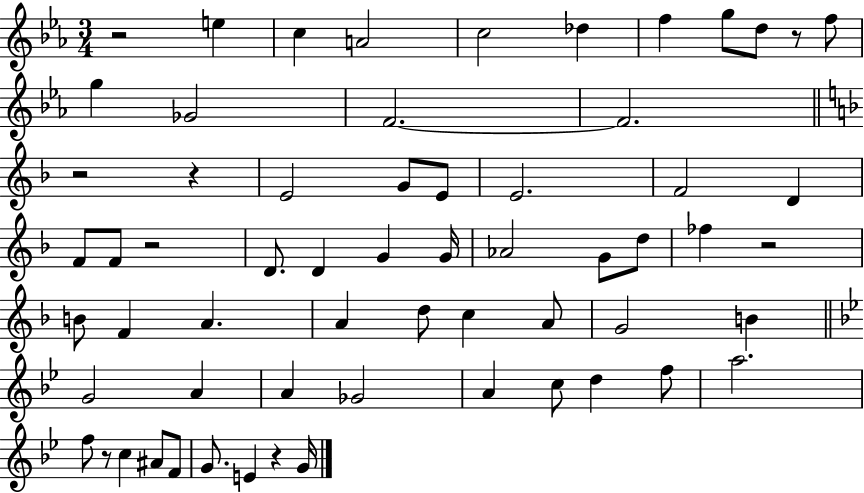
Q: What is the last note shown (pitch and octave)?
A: G4